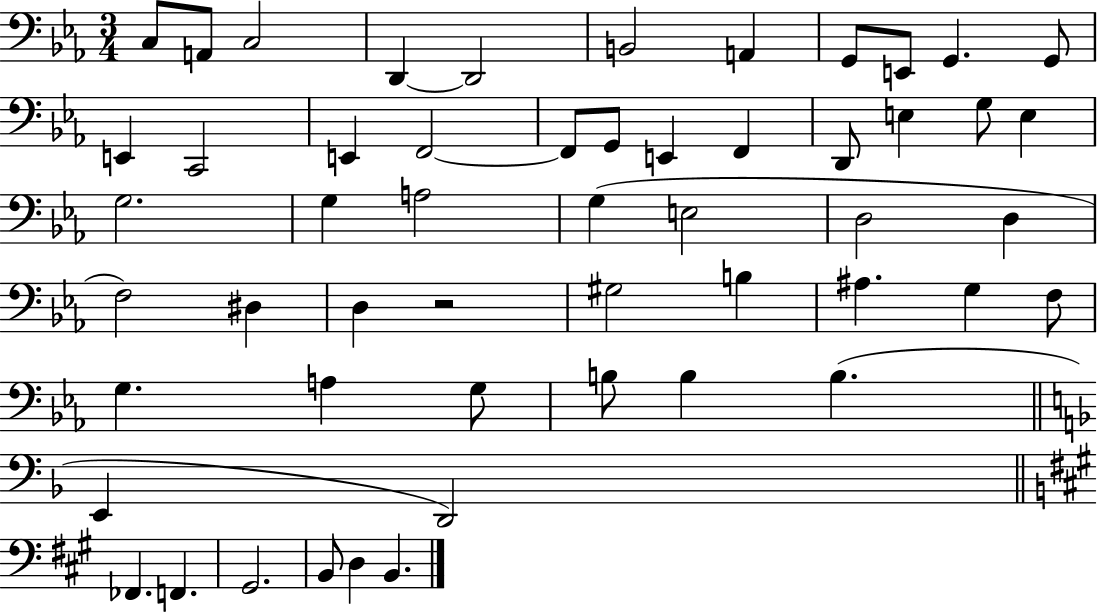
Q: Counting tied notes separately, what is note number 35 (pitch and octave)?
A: B3